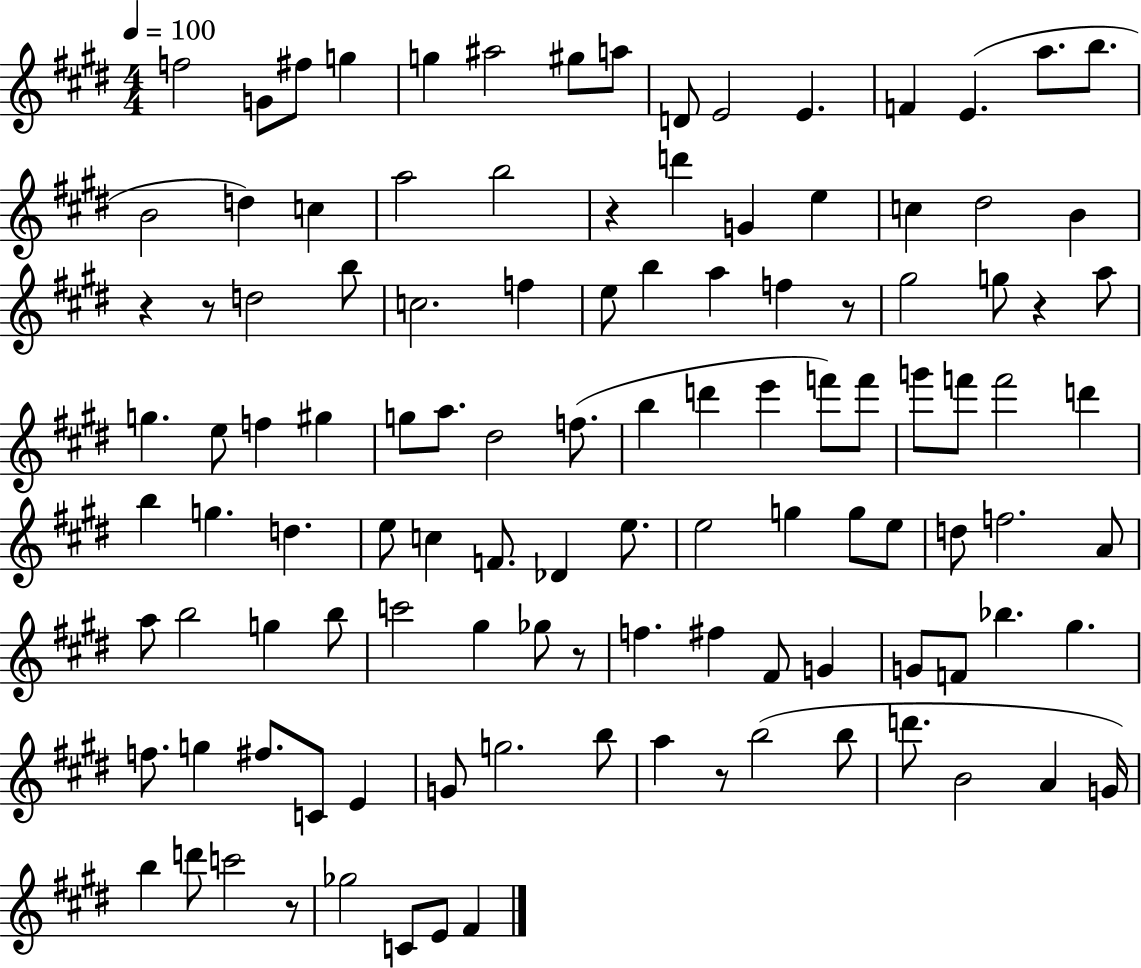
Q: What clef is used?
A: treble